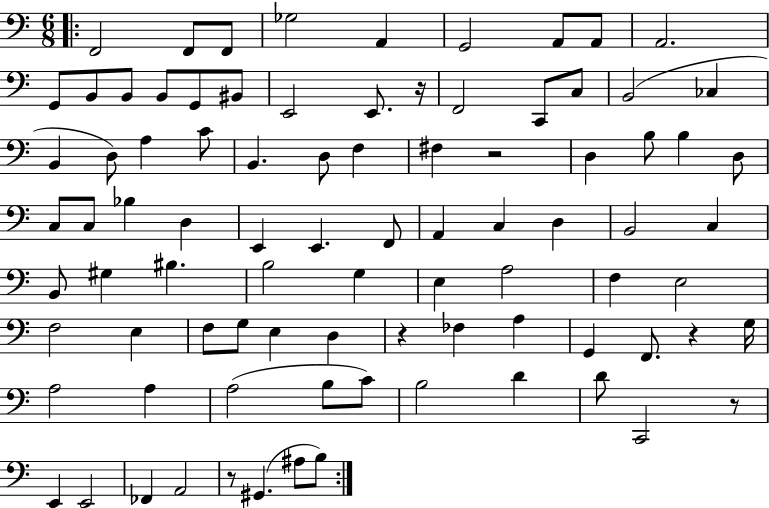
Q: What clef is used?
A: bass